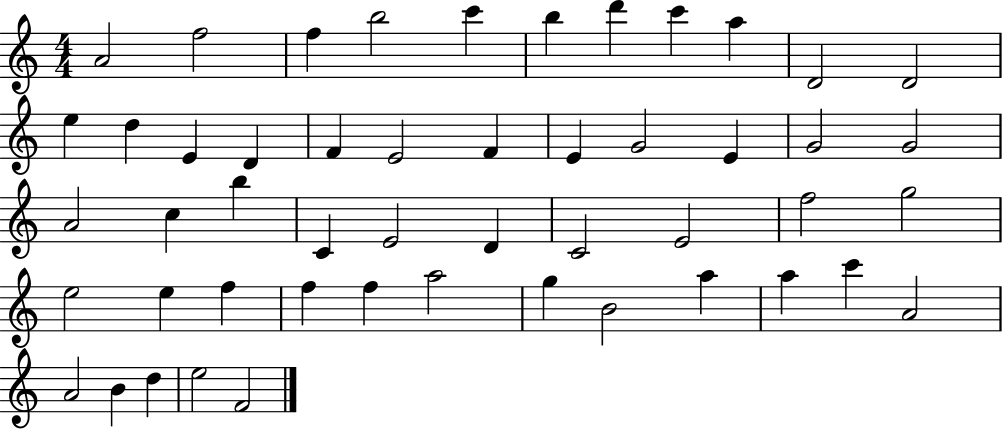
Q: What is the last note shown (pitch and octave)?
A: F4